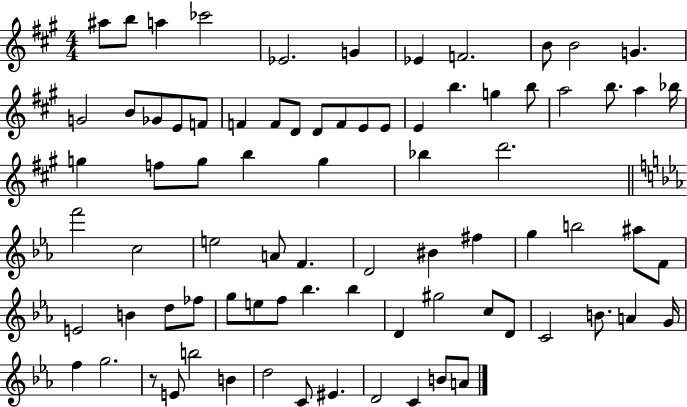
A#5/e B5/e A5/q Cb6/h Eb4/h. G4/q Eb4/q F4/h. B4/e B4/h G4/q. G4/h B4/e Gb4/e E4/e F4/e F4/q F4/e D4/e D4/e F4/e E4/e E4/e E4/q B5/q. G5/q B5/e A5/h B5/e. A5/q Bb5/s G5/q F5/e G5/e B5/q G5/q Bb5/q D6/h. F6/h C5/h E5/h A4/e F4/q. D4/h B#4/q F#5/q G5/q B5/h A#5/e F4/e E4/h B4/q D5/e Fb5/e G5/e E5/e F5/e Bb5/q. Bb5/q D4/q G#5/h C5/e D4/e C4/h B4/e. A4/q G4/s F5/q G5/h. R/e E4/e B5/h B4/q D5/h C4/e E#4/q. D4/h C4/q B4/e A4/e